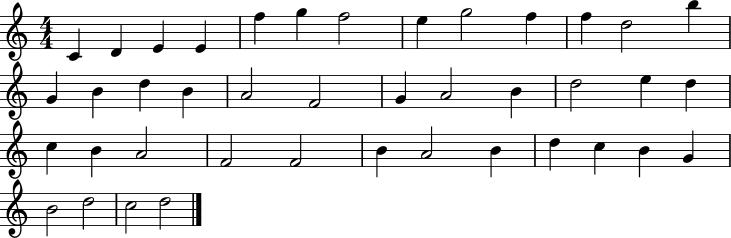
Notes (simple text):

C4/q D4/q E4/q E4/q F5/q G5/q F5/h E5/q G5/h F5/q F5/q D5/h B5/q G4/q B4/q D5/q B4/q A4/h F4/h G4/q A4/h B4/q D5/h E5/q D5/q C5/q B4/q A4/h F4/h F4/h B4/q A4/h B4/q D5/q C5/q B4/q G4/q B4/h D5/h C5/h D5/h